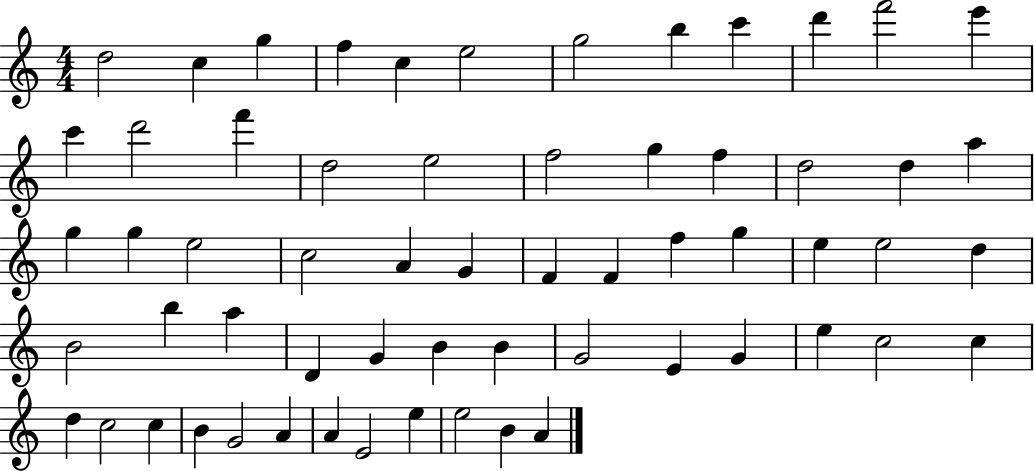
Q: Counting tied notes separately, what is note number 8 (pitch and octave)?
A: B5